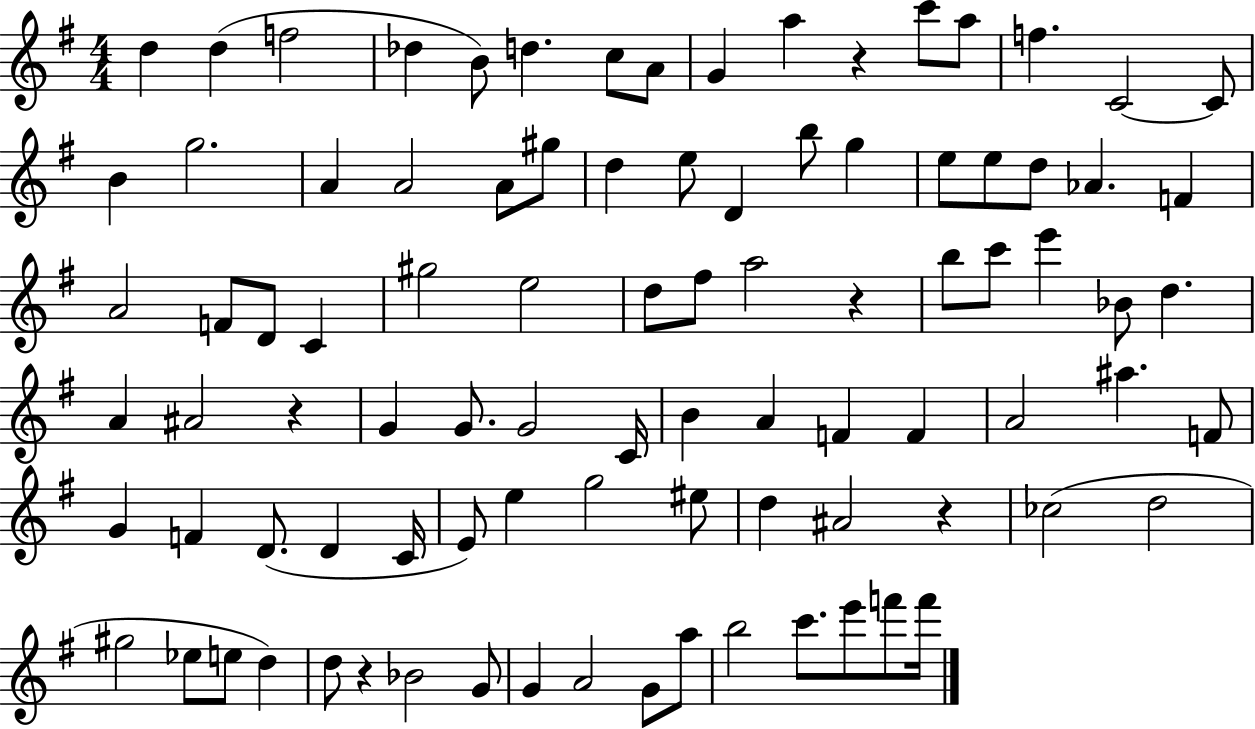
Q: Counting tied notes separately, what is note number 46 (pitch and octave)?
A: A4